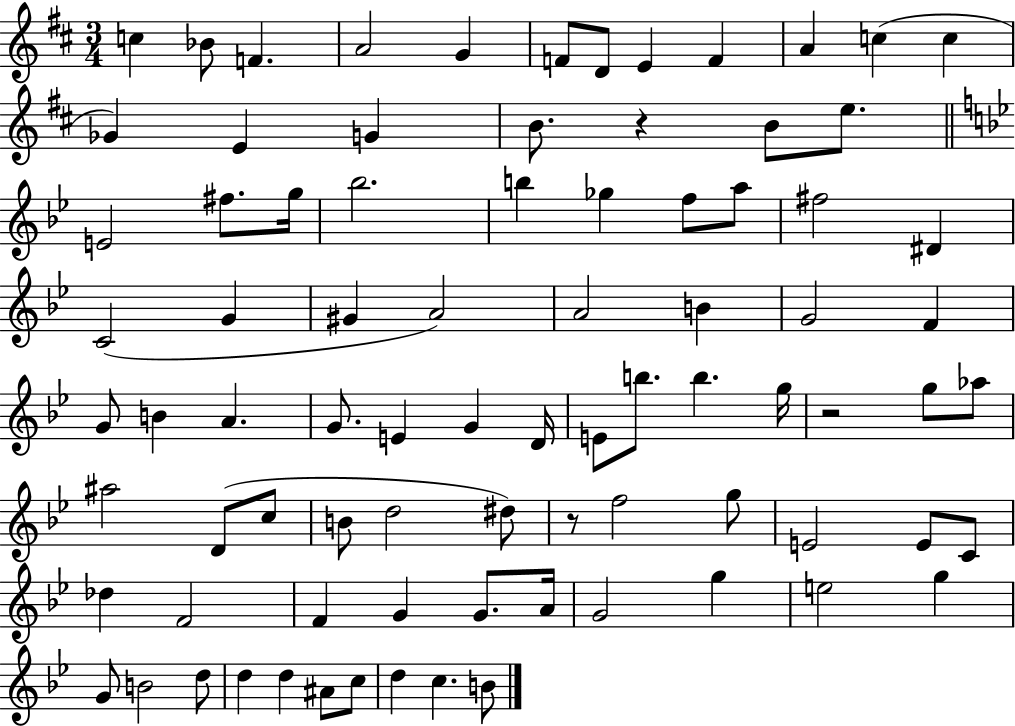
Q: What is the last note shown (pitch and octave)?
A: B4